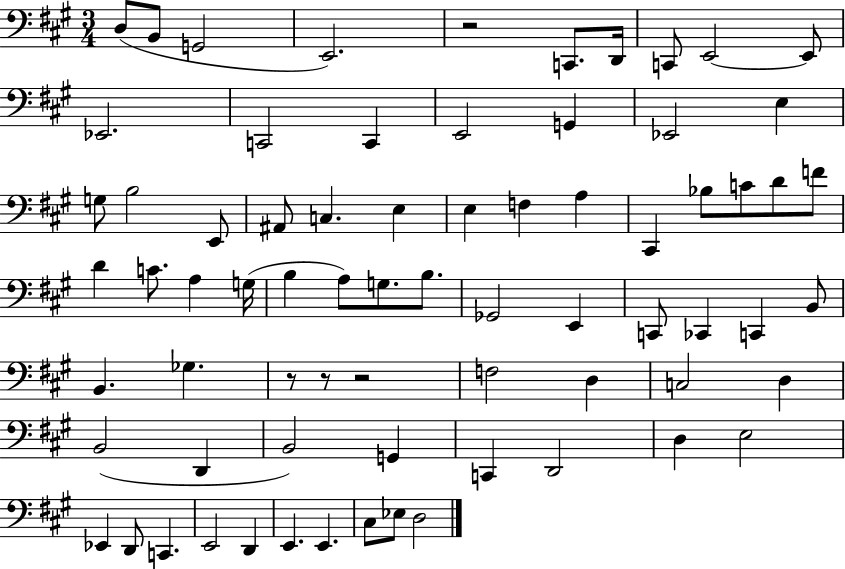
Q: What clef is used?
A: bass